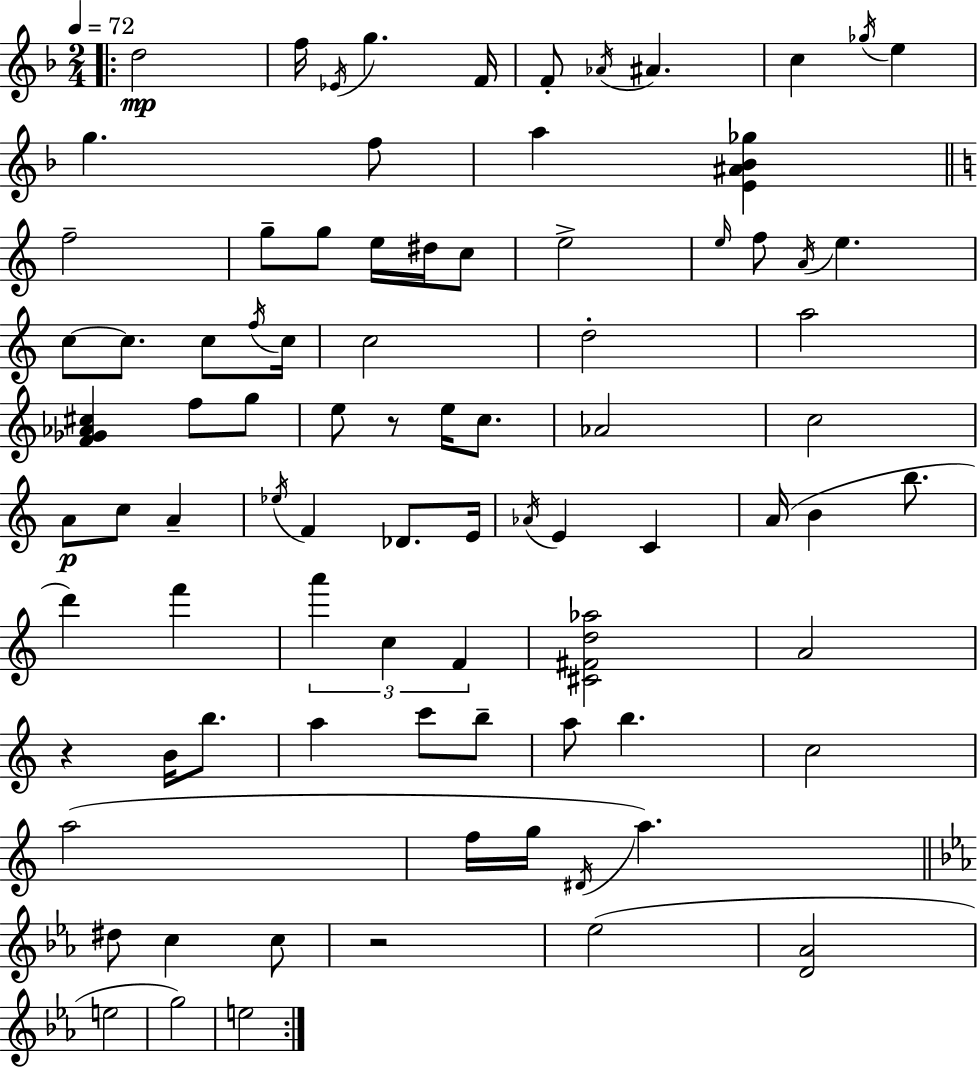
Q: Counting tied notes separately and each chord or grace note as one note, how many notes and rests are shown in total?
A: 86